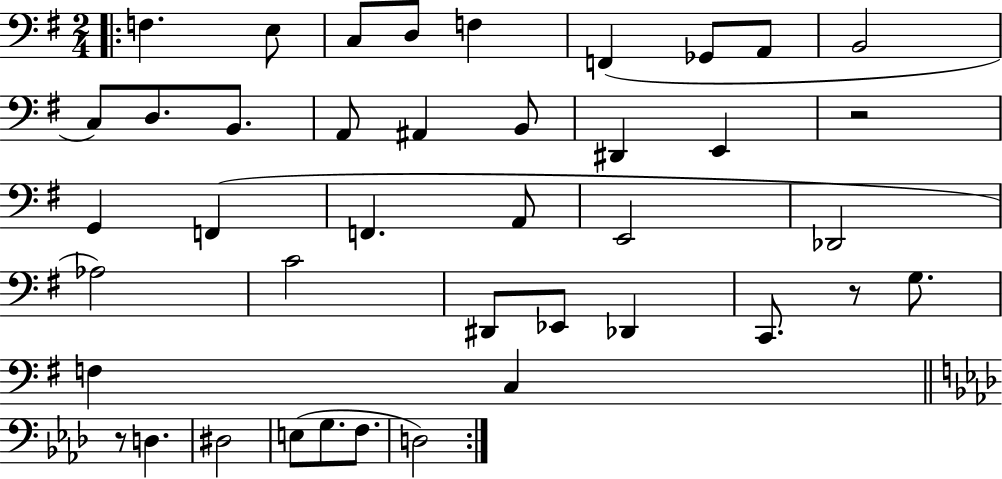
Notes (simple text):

F3/q. E3/e C3/e D3/e F3/q F2/q Gb2/e A2/e B2/h C3/e D3/e. B2/e. A2/e A#2/q B2/e D#2/q E2/q R/h G2/q F2/q F2/q. A2/e E2/h Db2/h Ab3/h C4/h D#2/e Eb2/e Db2/q C2/e. R/e G3/e. F3/q C3/q R/e D3/q. D#3/h E3/e G3/e. F3/e. D3/h